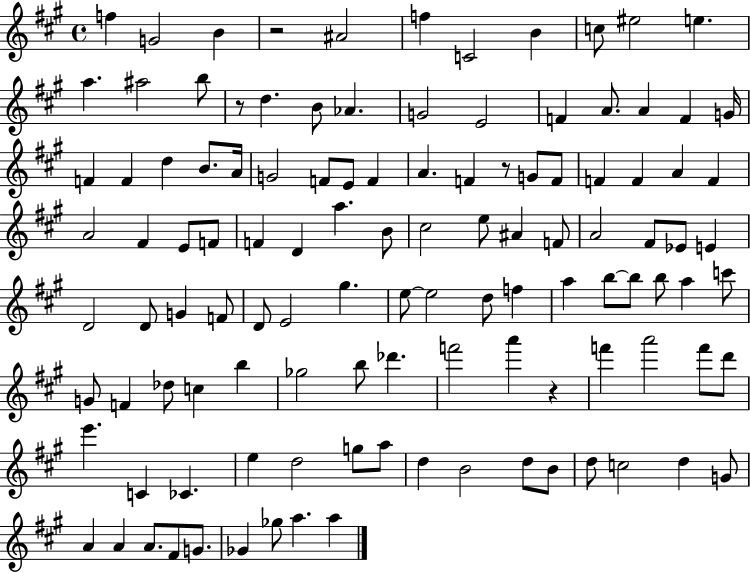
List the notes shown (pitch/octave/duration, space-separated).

F5/q G4/h B4/q R/h A#4/h F5/q C4/h B4/q C5/e E#5/h E5/q. A5/q. A#5/h B5/e R/e D5/q. B4/e Ab4/q. G4/h E4/h F4/q A4/e. A4/q F4/q G4/s F4/q F4/q D5/q B4/e. A4/s G4/h F4/e E4/e F4/q A4/q. F4/q R/e G4/e F4/e F4/q F4/q A4/q F4/q A4/h F#4/q E4/e F4/e F4/q D4/q A5/q. B4/e C#5/h E5/e A#4/q F4/e A4/h F#4/e Eb4/e E4/q D4/h D4/e G4/q F4/e D4/e E4/h G#5/q. E5/e E5/h D5/e F5/q A5/q B5/e B5/e B5/e A5/q C6/e G4/e F4/q Db5/e C5/q B5/q Gb5/h B5/e Db6/q. F6/h A6/q R/q F6/q A6/h F6/e D6/e E6/q. C4/q Cb4/q. E5/q D5/h G5/e A5/e D5/q B4/h D5/e B4/e D5/e C5/h D5/q G4/e A4/q A4/q A4/e. F#4/e G4/e. Gb4/q Gb5/e A5/q. A5/q